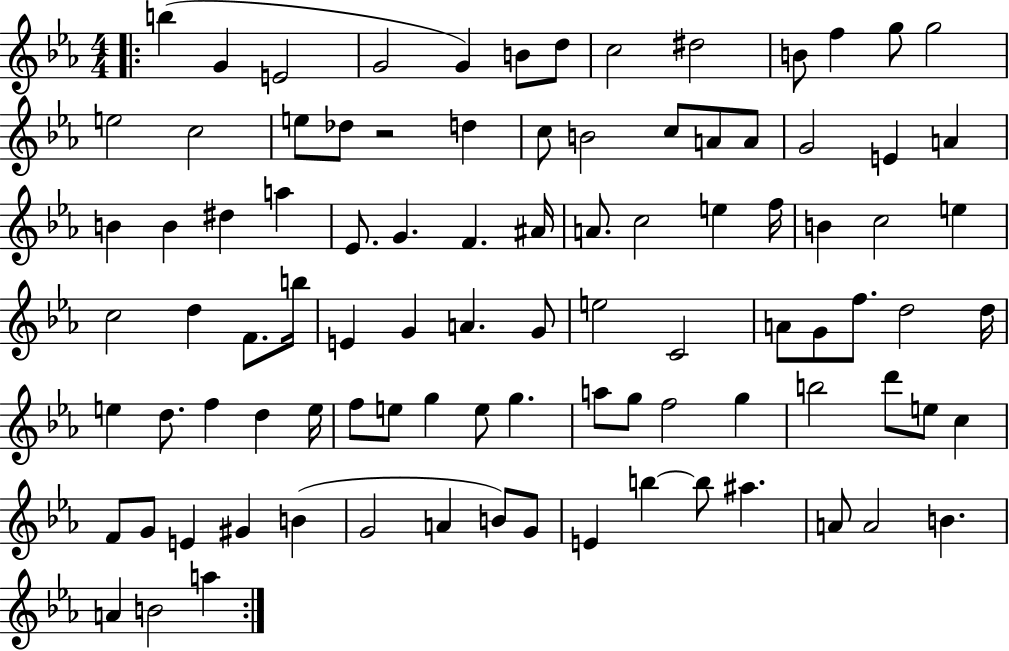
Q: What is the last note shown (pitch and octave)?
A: A5